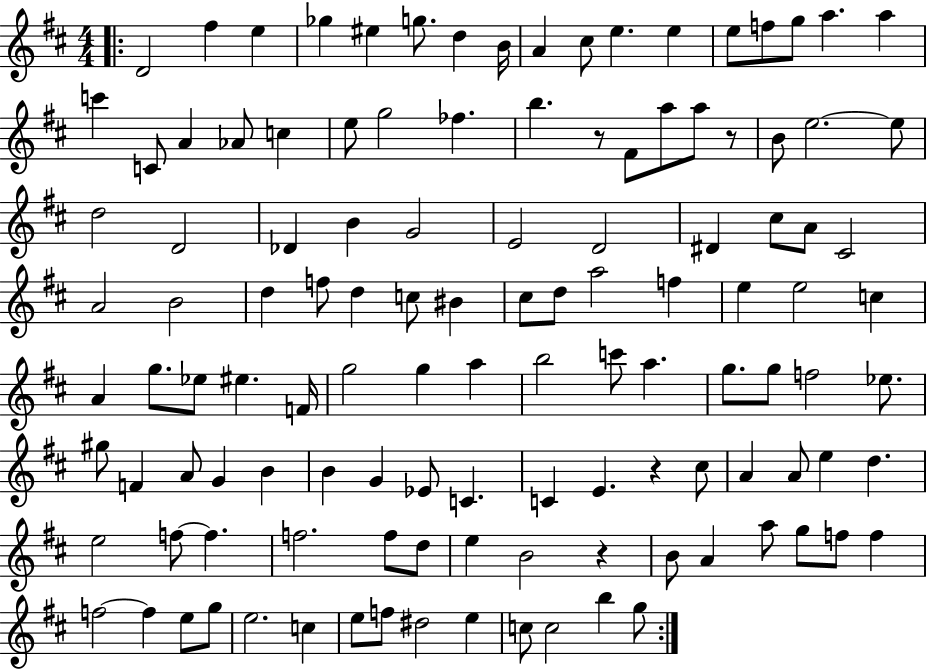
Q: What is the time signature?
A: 4/4